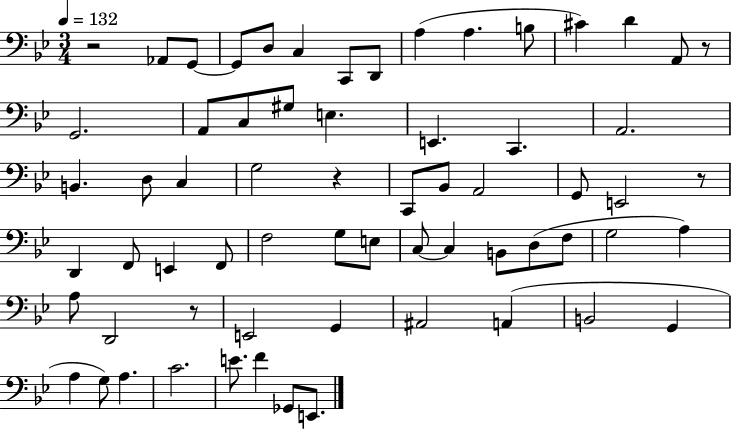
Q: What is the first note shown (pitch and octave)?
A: Ab2